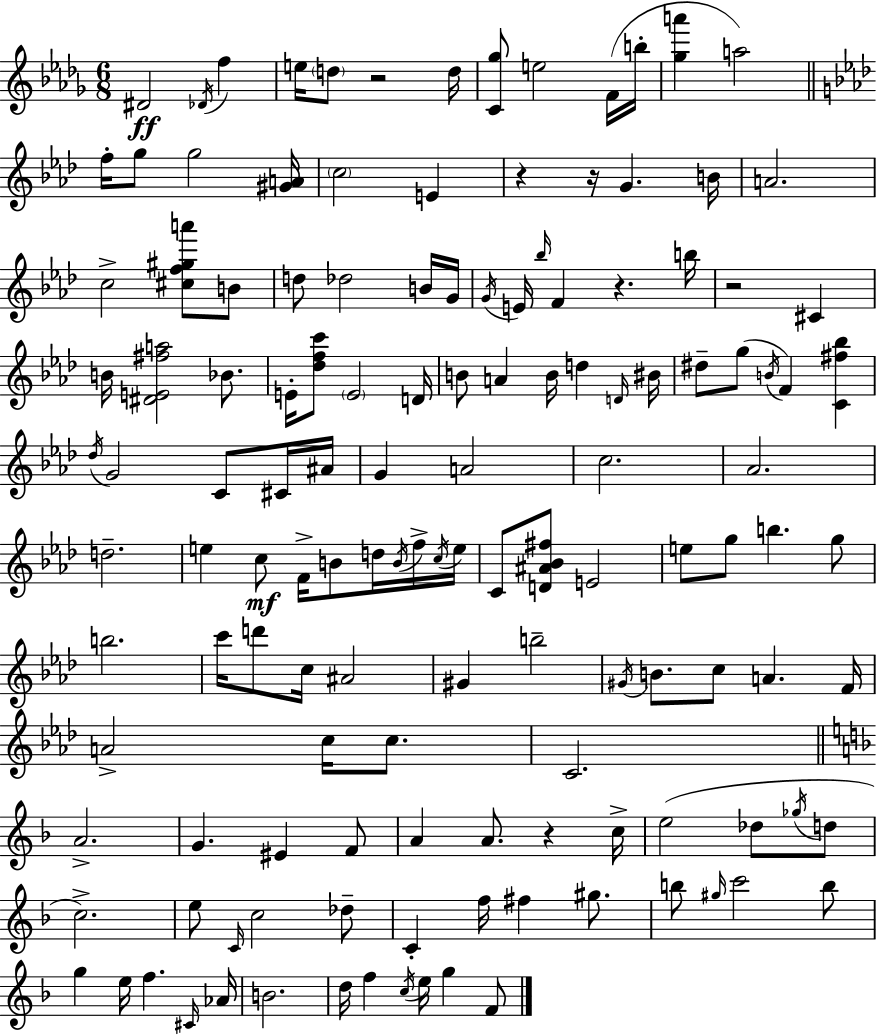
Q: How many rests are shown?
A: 6